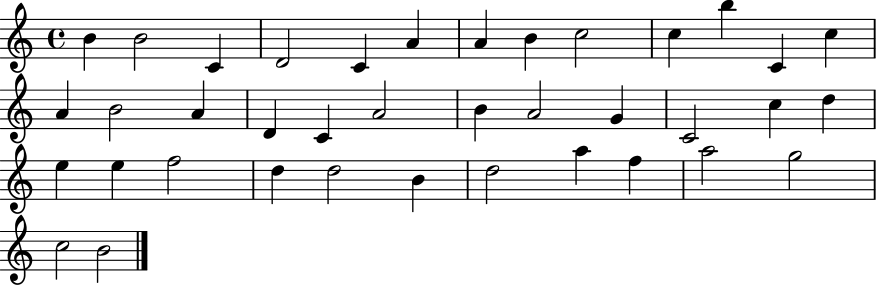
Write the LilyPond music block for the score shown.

{
  \clef treble
  \time 4/4
  \defaultTimeSignature
  \key c \major
  b'4 b'2 c'4 | d'2 c'4 a'4 | a'4 b'4 c''2 | c''4 b''4 c'4 c''4 | \break a'4 b'2 a'4 | d'4 c'4 a'2 | b'4 a'2 g'4 | c'2 c''4 d''4 | \break e''4 e''4 f''2 | d''4 d''2 b'4 | d''2 a''4 f''4 | a''2 g''2 | \break c''2 b'2 | \bar "|."
}